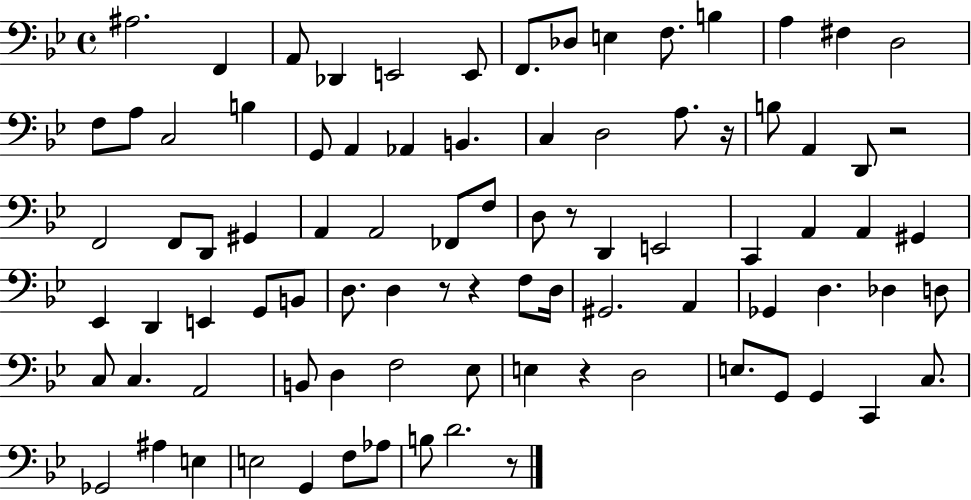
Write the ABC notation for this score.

X:1
T:
M:C
L:1/8
K:Bb clef=bass
^A,6 F,,2 | A,, _D,,2 =E,,4 =E,, | F,,3/2 _D, =E,2 F,3/2 =B,2 | A,2 ^F,2 D,4 |
F, A, C,4 =B,2 | G,, A,,2 _A,,2 =B,,3 | C,2 D,4 A,3/2 z/2 | =B, A,,2 D,, z4 |
F,,4 F,, D,, ^G,,2 | A,,2 A,,4 _F,, =F, | D, z D,,2 =E,,4 | C,,2 A,,2 A,,2 ^G,,2 |
E,,2 D,,2 =E,,2 G,, =B,, | D,3/2 D,2 z z2 F, D,/2 | ^G,,6 A,,2 | _G,,2 D,3 _D,2 =D, |
C, C,3 A,,4 | =B,, D,2 F,4 E, | =E,2 z2 D,4 | =E,3/2 G,, G,,2 C,,2 C,3/2 |
_G,,4 ^A,2 =E,2 | =E,4 G,,2 F, _A, | =B, D6 z |]